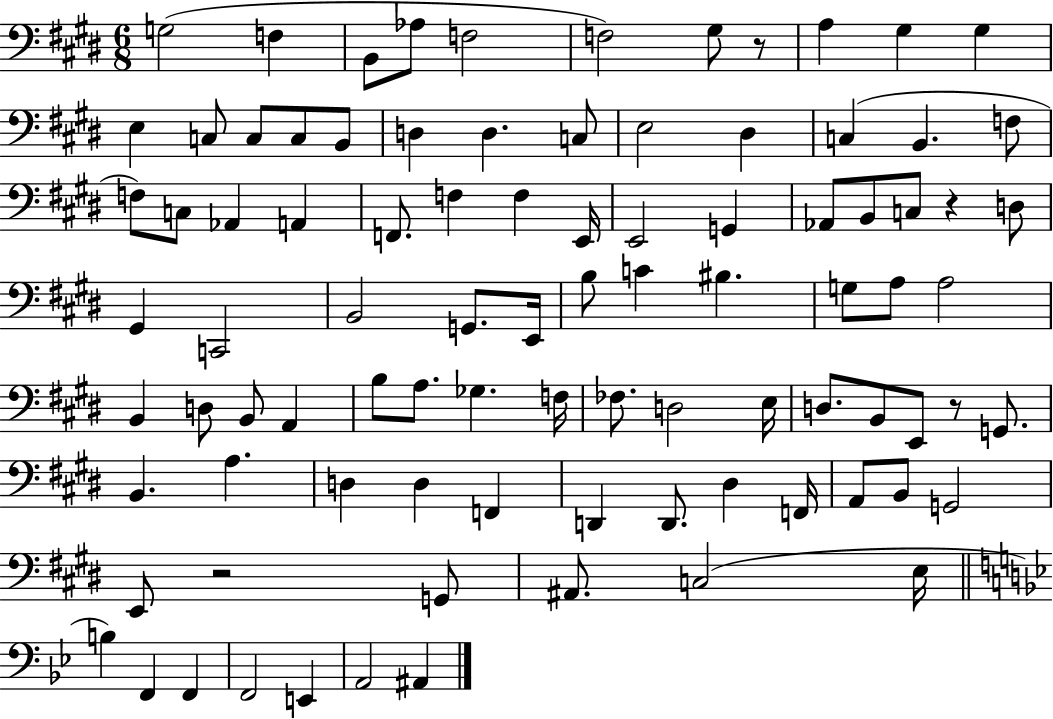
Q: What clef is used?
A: bass